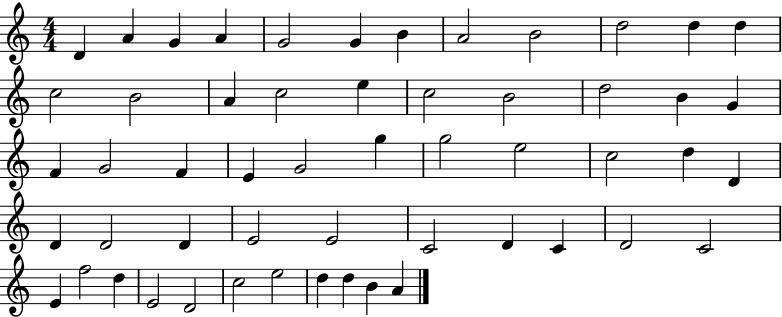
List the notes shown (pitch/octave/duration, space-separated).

D4/q A4/q G4/q A4/q G4/h G4/q B4/q A4/h B4/h D5/h D5/q D5/q C5/h B4/h A4/q C5/h E5/q C5/h B4/h D5/h B4/q G4/q F4/q G4/h F4/q E4/q G4/h G5/q G5/h E5/h C5/h D5/q D4/q D4/q D4/h D4/q E4/h E4/h C4/h D4/q C4/q D4/h C4/h E4/q F5/h D5/q E4/h D4/h C5/h E5/h D5/q D5/q B4/q A4/q